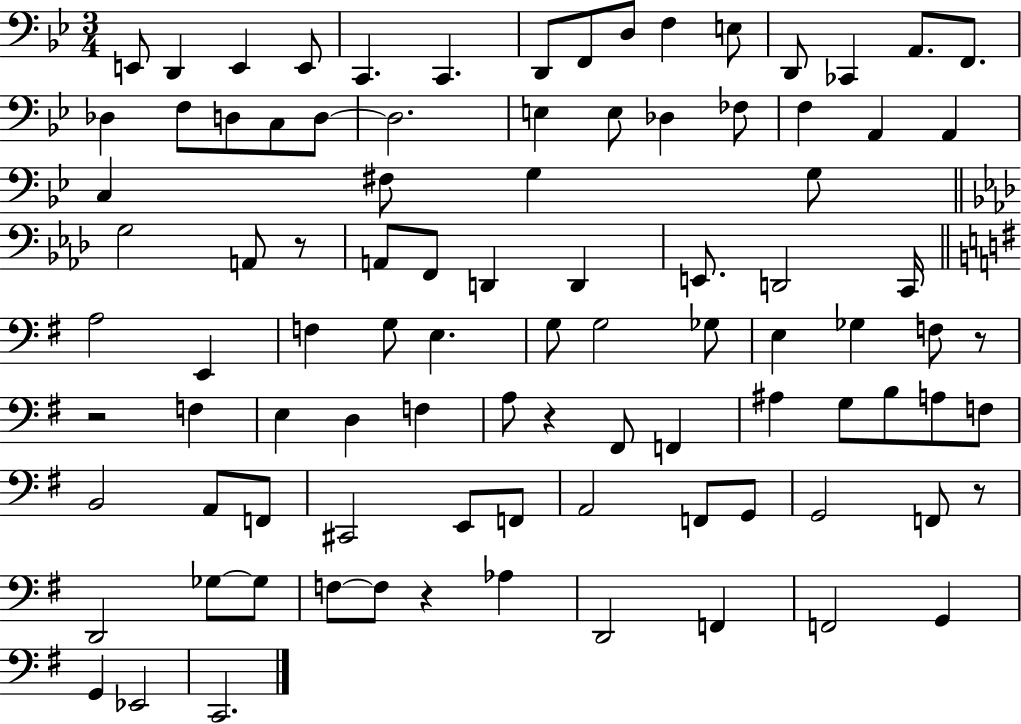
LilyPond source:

{
  \clef bass
  \numericTimeSignature
  \time 3/4
  \key bes \major
  e,8 d,4 e,4 e,8 | c,4. c,4. | d,8 f,8 d8 f4 e8 | d,8 ces,4 a,8. f,8. | \break des4 f8 d8 c8 d8~ | d2. | e4 e8 des4 fes8 | f4 a,4 a,4 | \break c4 fis8 g4 g8 | \bar "||" \break \key aes \major g2 a,8 r8 | a,8 f,8 d,4 d,4 | e,8. d,2 c,16 | \bar "||" \break \key e \minor a2 e,4 | f4 g8 e4. | g8 g2 ges8 | e4 ges4 f8 r8 | \break r2 f4 | e4 d4 f4 | a8 r4 fis,8 f,4 | ais4 g8 b8 a8 f8 | \break b,2 a,8 f,8 | cis,2 e,8 f,8 | a,2 f,8 g,8 | g,2 f,8 r8 | \break d,2 ges8~ ges8 | f8~ f8 r4 aes4 | d,2 f,4 | f,2 g,4 | \break g,4 ees,2 | c,2. | \bar "|."
}